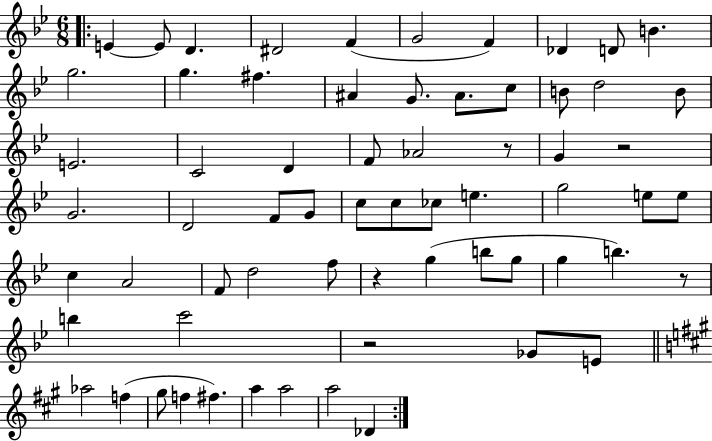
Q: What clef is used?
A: treble